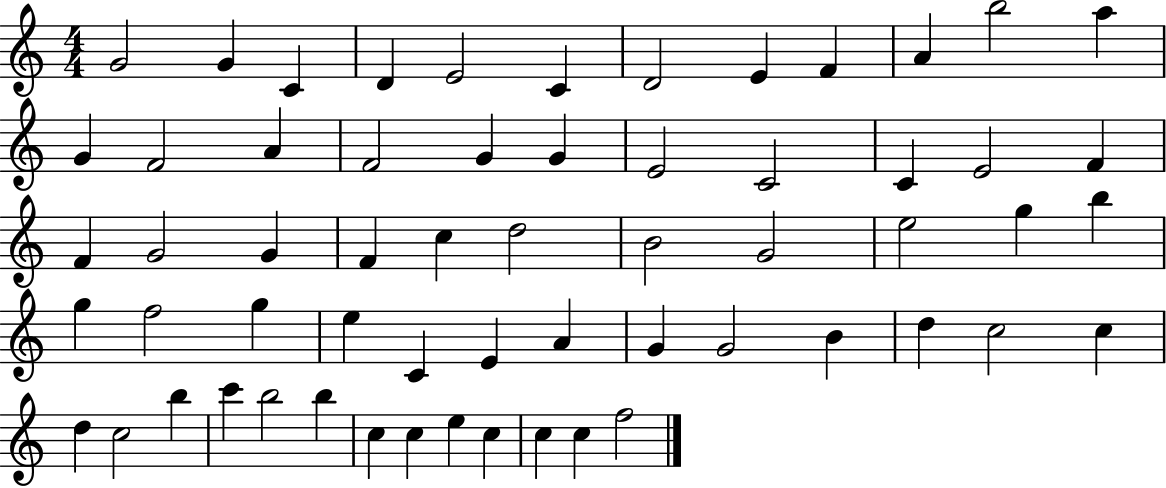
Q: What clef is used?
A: treble